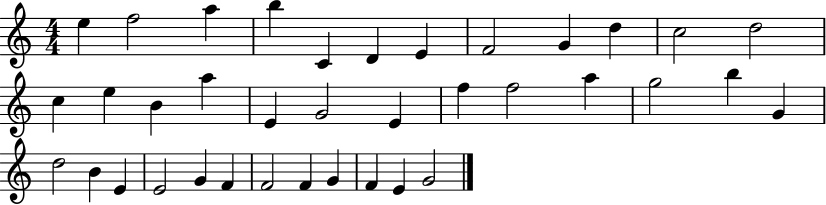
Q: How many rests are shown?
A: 0